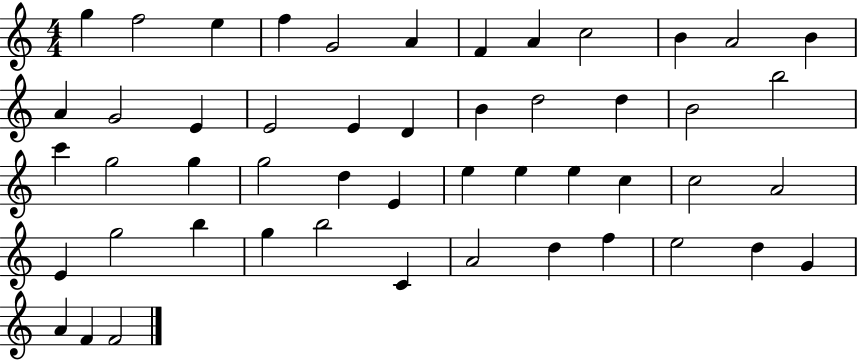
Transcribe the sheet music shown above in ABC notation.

X:1
T:
M:4/4
L:1/8
K:C
g2 f4 e2 | f2 G4 A2 | F2 A2 c4 | B2 A4 B2 |
A2 G4 E2 | E4 E2 D2 | B2 d4 d2 | B4 b4 |
c'2 g4 g2 | g4 d2 E2 | e2 e2 e2 c2 | c4 A4 |
E2 g4 b2 | g2 b4 C2 | A4 d2 f2 | e4 d2 G2 |
A2 F2 F4 |]